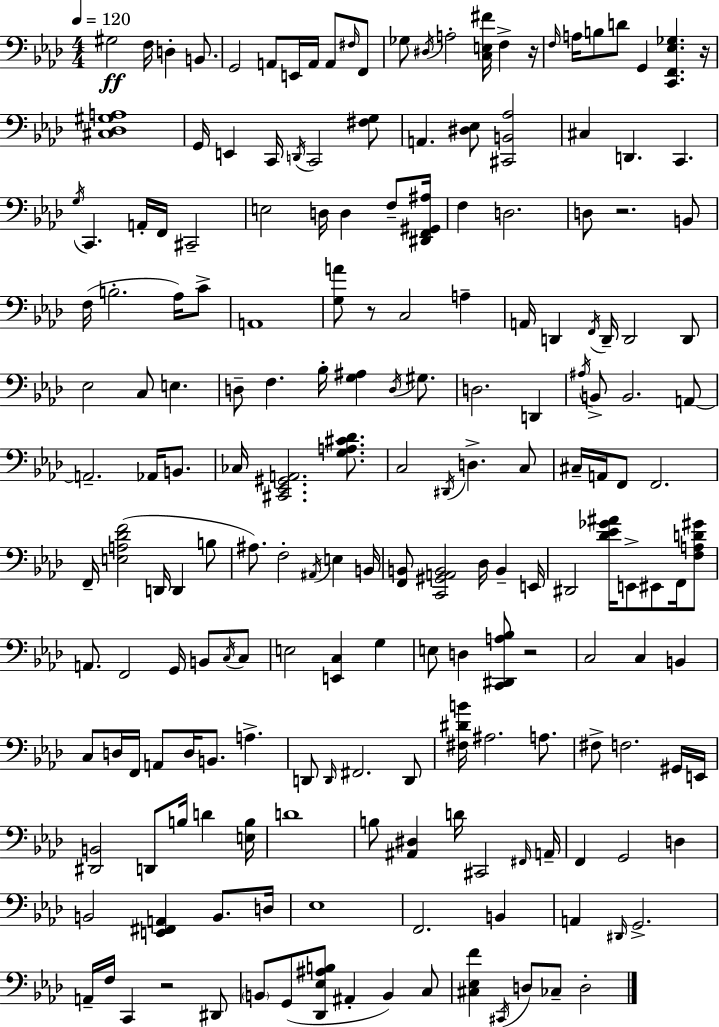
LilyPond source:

{
  \clef bass
  \numericTimeSignature
  \time 4/4
  \key aes \major
  \tempo 4 = 120
  gis2\ff f16 d4-. b,8. | g,2 a,8 e,16 a,16 a,8 \grace { fis16 } f,8 | ges8 \acciaccatura { dis16 } a2-. <c e fis'>16 f4-> r16 | \grace { f16 } a16 b8 d'8 g,4 <c, f, ees ges>4. r16 | \break <cis des gis a>1 | g,16 e,4 c,16 \acciaccatura { d,16 } c,2 <fis g>8 | a,4. <dis ees>8 <cis, b, aes>2 | cis4 d,4. c,4. | \break \acciaccatura { g16 } c,4. a,16-. f,16 cis,2-- | e2 d16 d4 f8-- <dis, f, gis, ais>16 | f4 d2. | d8 r2. b,8 | \break f16( b2.-. aes16) c'8-> | a,1 | <g a'>8 r8 c2 a4-- | a,16 d,4 \acciaccatura { f,16 } d,16-- d,2 d,8 | \break ees2 c8 e4. | d8-- f4. bes16-. <g ais>4 \acciaccatura { d16 } gis8. | d2. d,4 | \acciaccatura { ais16 } b,8-> b,2. a,8~ | \break a,2.-- aes,16 b,8. | ces16 <cis, ees, gis, a,>2. <g a cis' des'>8. | c2 \acciaccatura { dis,16 } d4.-> c8 | cis16-- a,16 f,8 f,2. | \break f,16-- <e a des' f'>2( d,16 d,4 b8 | ais8.) f2-. \acciaccatura { ais,16 } e4 b,16 | <f, b,>8 <c, gis, a, b,>2 des16 b,4-- e,16 | dis,2 <des' ees' ges' ais'>16 e,8-> eis,8 f,16 <f a d' gis'>8 | \break a,8. f,2 g,16 b,8 \acciaccatura { c16 } c8 | e2 <e, c>4 g4 | e8 d4 <c, dis, a bes>8 r2 | c2 c4 b,4 | \break c8 d16 f,16 a,8 d16 b,8. a4.-> | d,8 \grace { d,16 } fis,2. d,8 | <fis dis' b'>16 ais2. a8. | fis8-> f2. gis,16 e,16 | \break <dis, b,>2 d,8 b16 d'4 <e b>16 | d'1 | b8 <ais, dis>4 d'16 cis,2 \grace { fis,16 } a,16-- | f,4 g,2 d4 | \break b,2 <e, fis, a,>4 b,8. d16 | ees1 | f,2. b,4 | a,4 \grace { dis,16 } g,2.-> | \break a,16-- f16 c,4 r2 dis,8 | \parenthesize b,8 g,8( <des, ees ais b>8 ais,4-. b,4) c8 | <cis ees f'>4 \acciaccatura { cis,16 } d8 ces8-- d2-. | \bar "|."
}